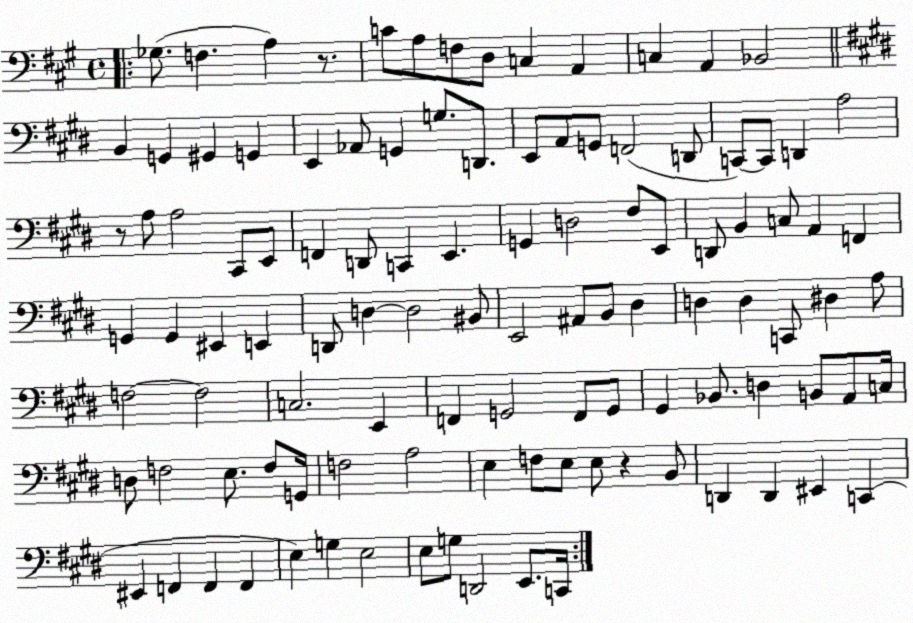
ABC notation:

X:1
T:
M:C
L:1/8
K:A clef=bass
|: (_G,3/2 =F,3 A,2) z3/2 | =C A, =F, D, =C,2 A,,2 | =C,2 A,,2 _B,,4 ||
K:E clef=bass
B,,2 =G,,2 ^G,,2 =G,,2 | E,,2 _A,, =G,,2 =G,3/2 =D,,3/2 | E,, A,, =G,, (=F,,4 =D,, | =C,,-) =C,, =D,,2 A,4 |
z A, A,4 C,, E,, | =F,,2 =D,, =C,,2 E,,3 | =G,,2 =D,4 F, E,, | =D,, B,,2 =C, A,,2 =F,,2 |
=G,,2 =G,,2 ^E,,2 =E,,2 | =D,, =D,2- =D,4 ^B,, | E,,4 ^A,, B,, D,2 | =D,2 =D,2 =C,, ^D,2 A, |
=F,4- =F,4 | =C,6 E,,2 | =F,,2 =G,,4 =F,, =G,, | G,,2 _B,,3/2 =D,2 =B,, A,, =C,/2 |
=D, =F,4 E,3/2 =F, =G,,/2 | =F,4 A,4 | E,2 =F, E, E, z2 B,, | =D,,2 =D,,2 ^E,,2 (=C,,2 |
^E,,2 =F,,2 =F,,2 =F,,2 | E,2) =G,2 E,4 | E, =G, =D,,4 E,,3/2 =C,,/2 :|